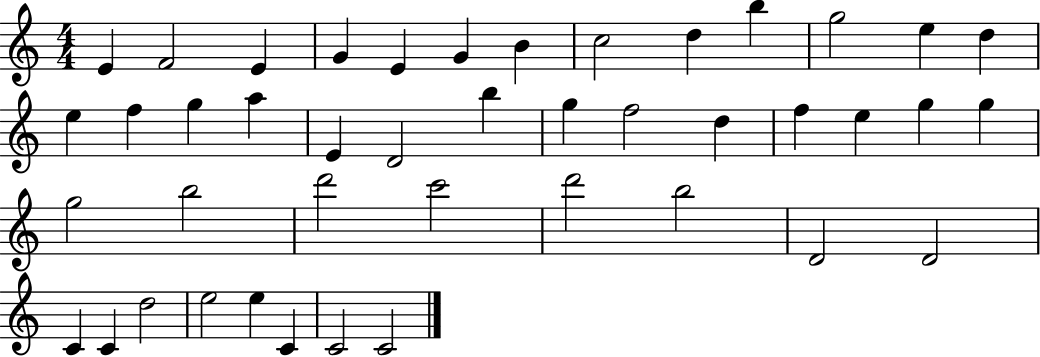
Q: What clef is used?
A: treble